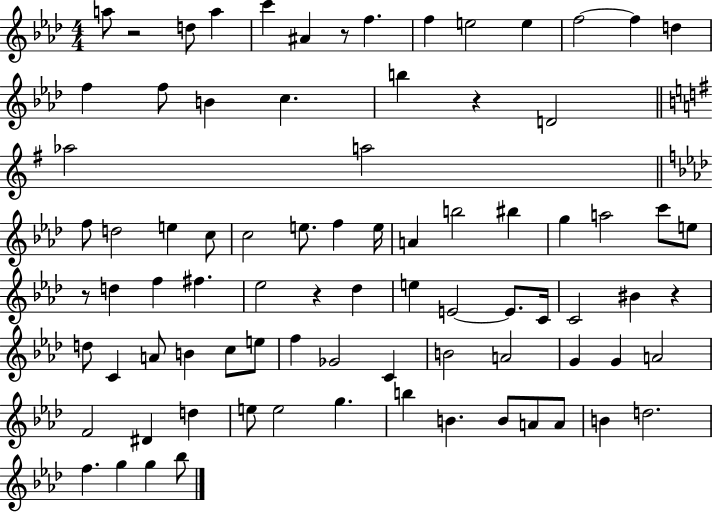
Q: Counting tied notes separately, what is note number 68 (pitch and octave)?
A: B4